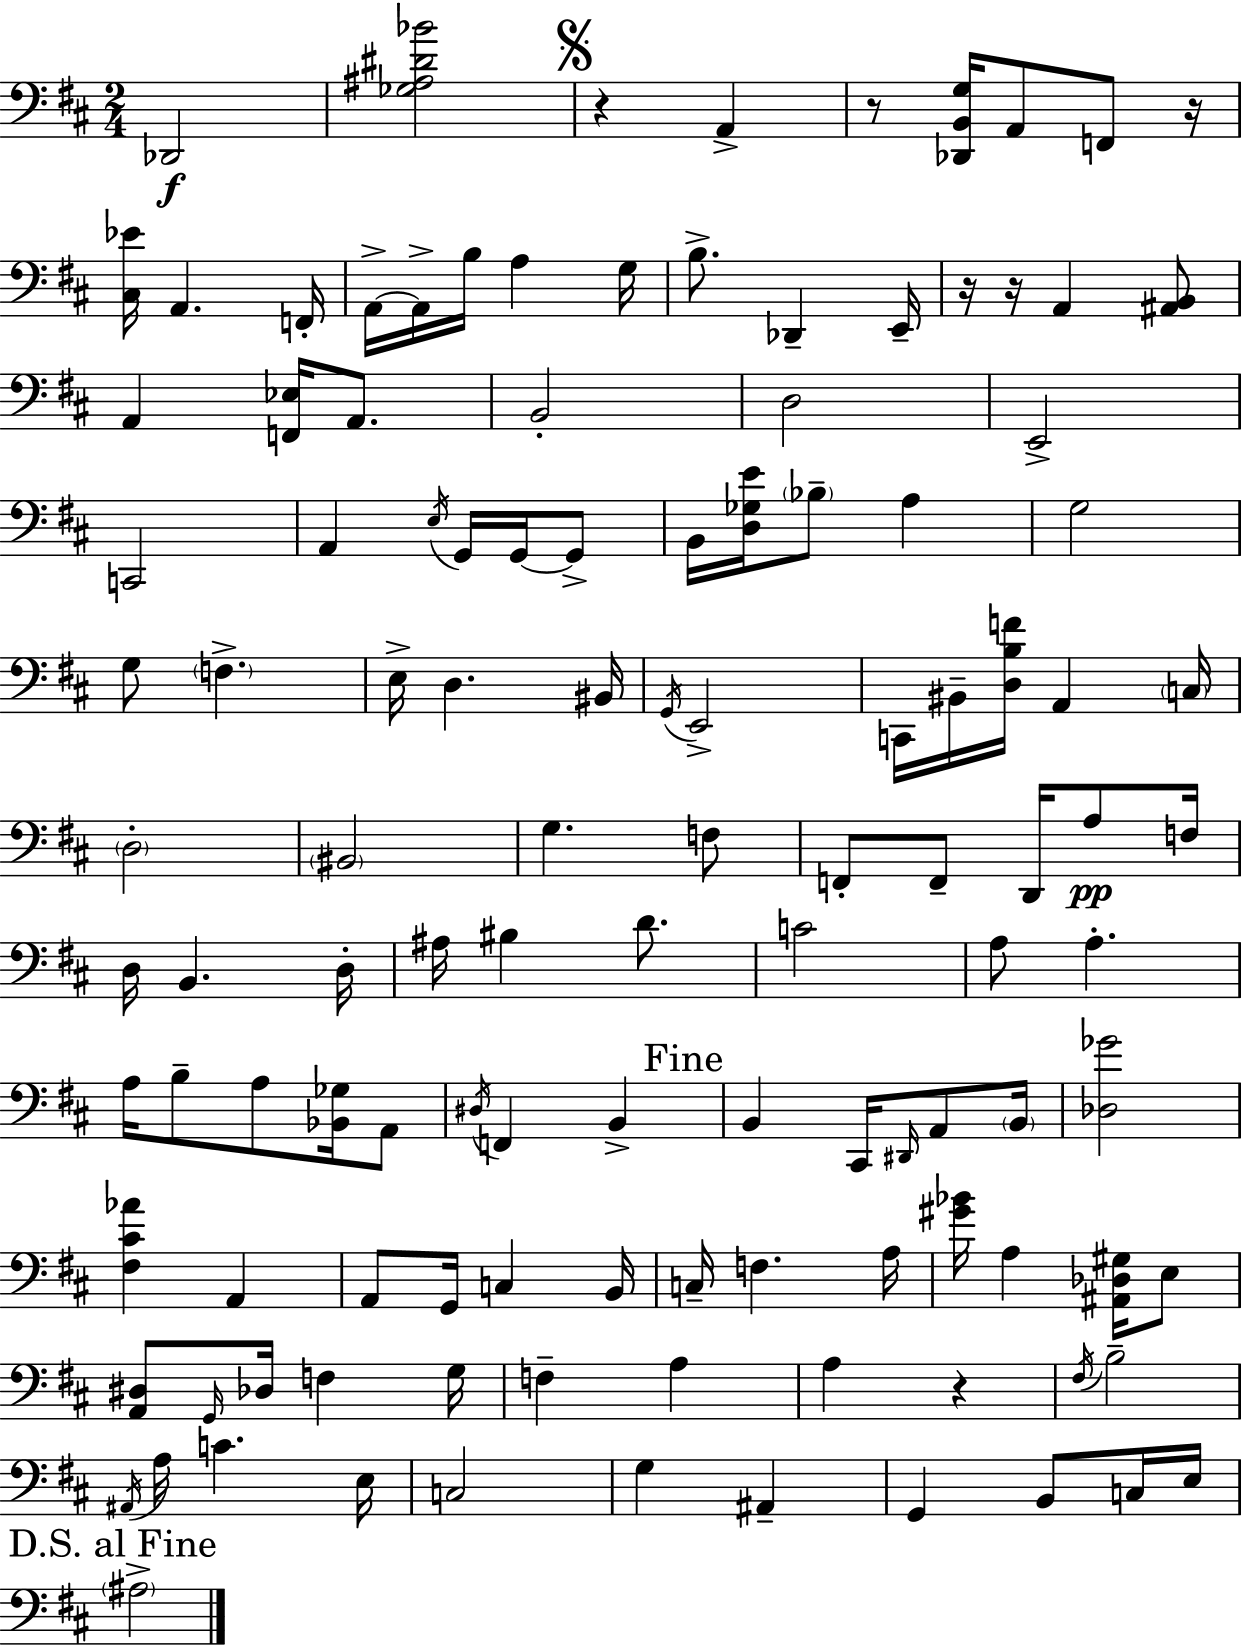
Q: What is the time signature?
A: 2/4